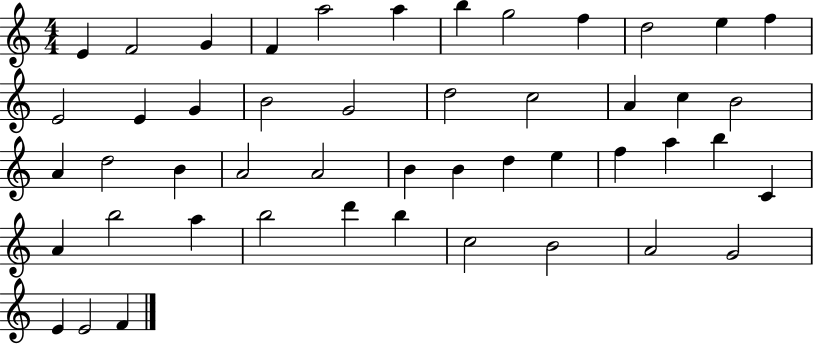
X:1
T:
M:4/4
L:1/8
K:C
E2 F4 G2 | F2 a4 a2 | b2 g4 f2 | d4 e2 f2 |
E4 E2 G2 | B4 G4 | d4 c4 | A2 c2 B4 |
A2 d4 B2 | A4 A4 | B2 B2 d2 e2 | f2 a2 b2 C2 |
A2 b4 a2 | b4 d'2 b2 | c4 B4 | A4 G4 |
E2 E4 F2 |]